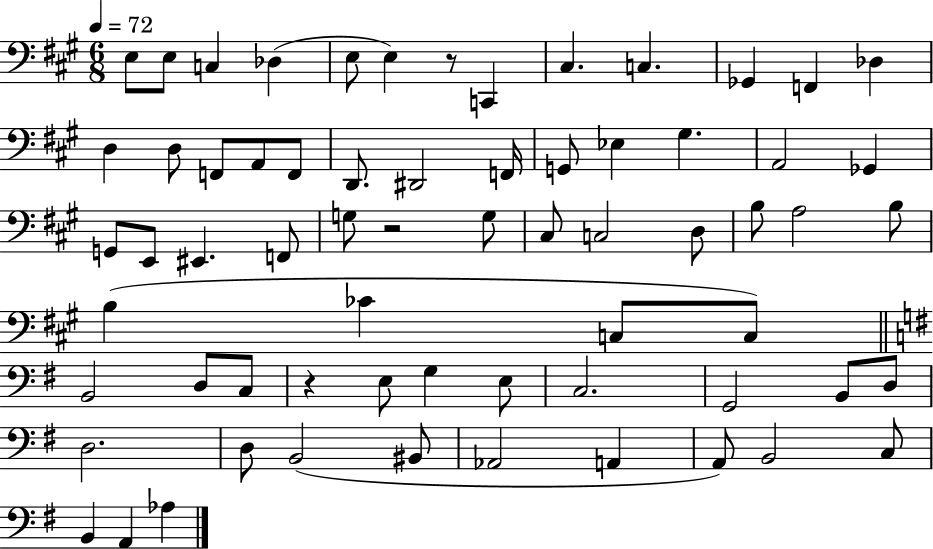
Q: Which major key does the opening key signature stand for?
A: A major